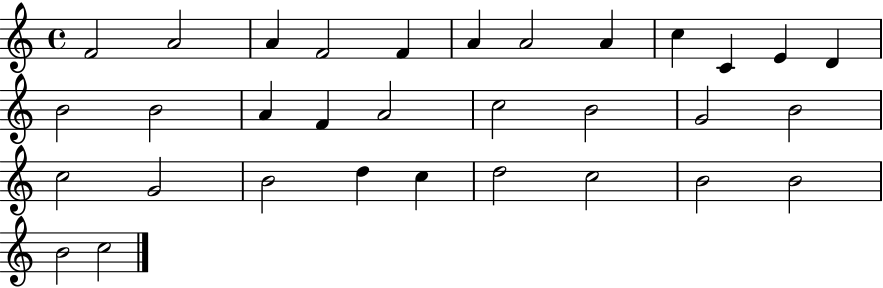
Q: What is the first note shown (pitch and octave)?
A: F4